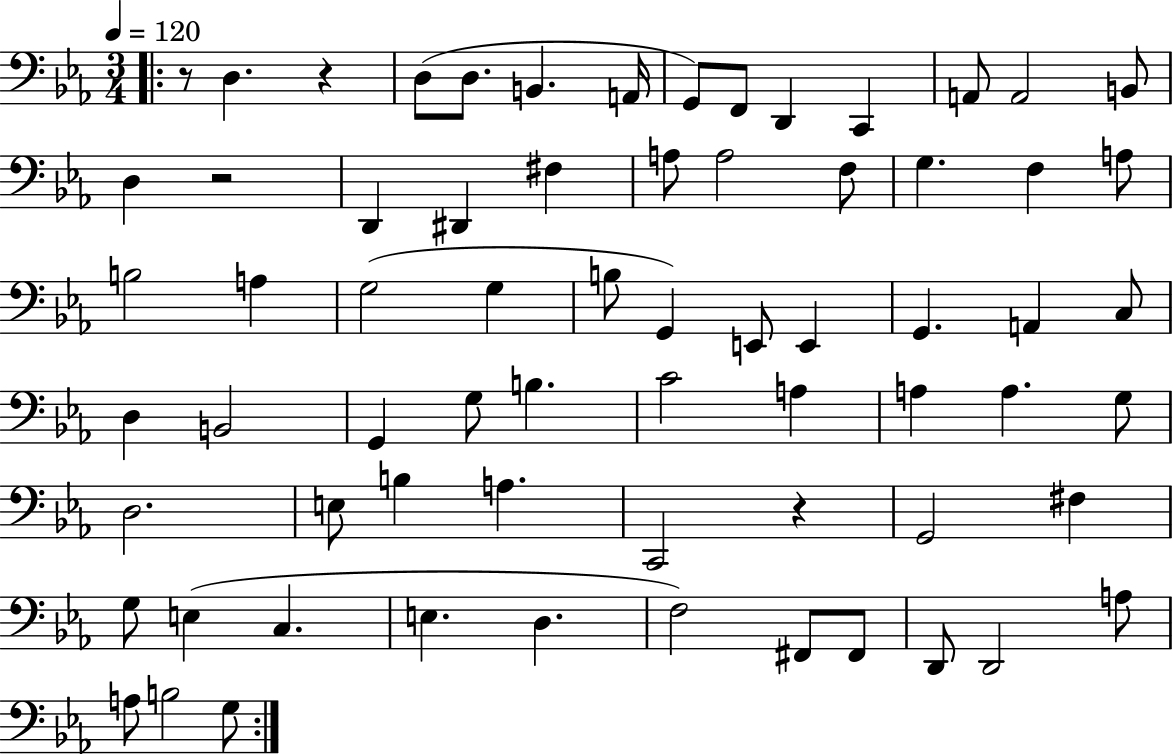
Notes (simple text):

R/e D3/q. R/q D3/e D3/e. B2/q. A2/s G2/e F2/e D2/q C2/q A2/e A2/h B2/e D3/q R/h D2/q D#2/q F#3/q A3/e A3/h F3/e G3/q. F3/q A3/e B3/h A3/q G3/h G3/q B3/e G2/q E2/e E2/q G2/q. A2/q C3/e D3/q B2/h G2/q G3/e B3/q. C4/h A3/q A3/q A3/q. G3/e D3/h. E3/e B3/q A3/q. C2/h R/q G2/h F#3/q G3/e E3/q C3/q. E3/q. D3/q. F3/h F#2/e F#2/e D2/e D2/h A3/e A3/e B3/h G3/e